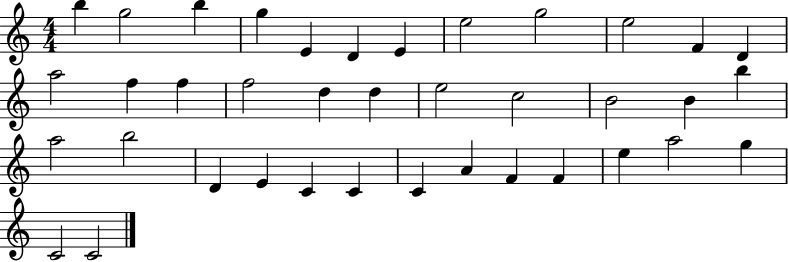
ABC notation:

X:1
T:
M:4/4
L:1/8
K:C
b2 g4 b2 | g2 E2 D2 E2 | e4 g4 | e4 F2 D2 |
a4 f2 f2 | f4 d2 d2 | e4 c4 | B4 B2 b2 |
a4 b4 | D2 E2 C2 C2 | C2 A2 F2 F2 | e2 a4 g2 |
C4 C4 |]